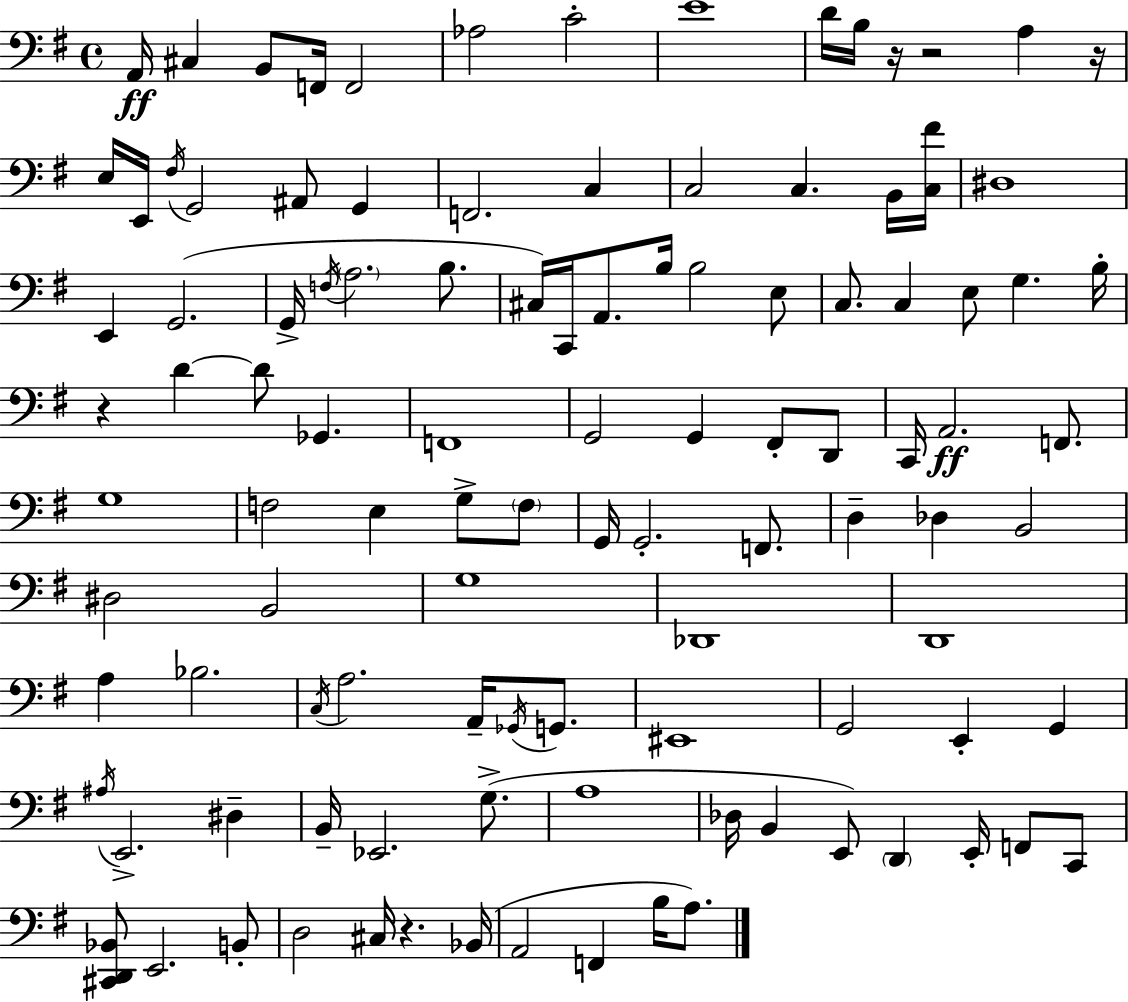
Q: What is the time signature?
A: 4/4